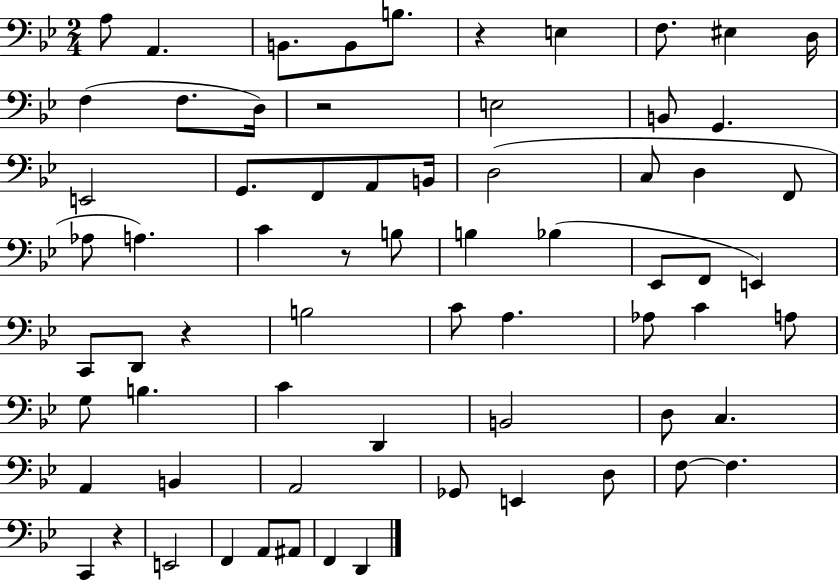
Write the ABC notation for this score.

X:1
T:
M:2/4
L:1/8
K:Bb clef=bass
A, A,,3 | =B,,3/2 =B,, =B,3/2 | z2 =E,2 | F,3/2 ^E,2 D,/2 |
(F,2 F,3/2 D,/2) | z4 | =E,4 | =B,, G,,3 |
=E,,4 | G,,3/2 F,, A,, =B,,/2 | (D,4 | C, D,2 F,, |
_A, =A,3) | C2 z =B, | =B,2 (_B,2 | E,, F,, =E,,2) |
C,, D,, z2 | =B,4 | C A,3 | _A, C2 =A, |
G, =B,3 | C2 D,,2 | =B,,4 | D, C,3 |
A,,2 =B,,2 | A,,4 | _G,, =E,,2 D, | F,- F,3 |
C,,2 z2 | =E,,4 | F,,2 A,, ^A,, | F,,2 D,,2 |]